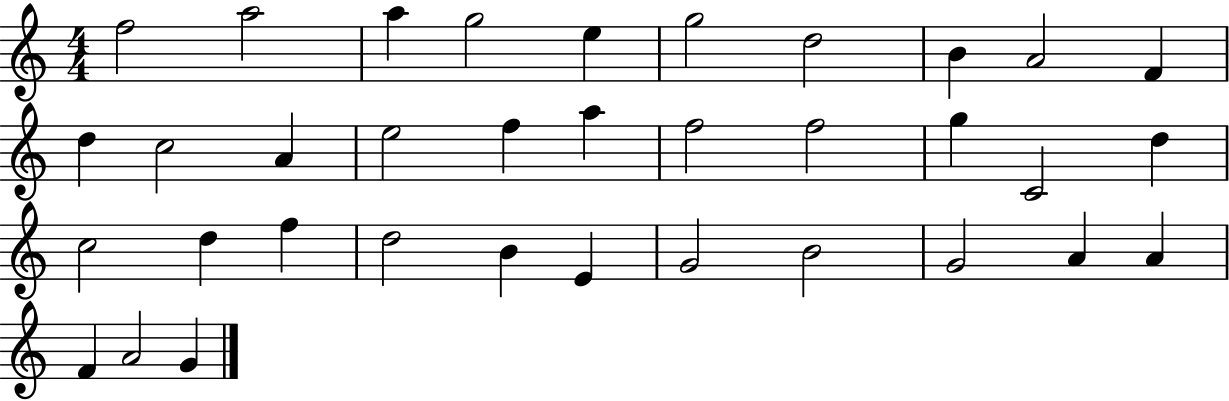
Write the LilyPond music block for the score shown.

{
  \clef treble
  \numericTimeSignature
  \time 4/4
  \key c \major
  f''2 a''2 | a''4 g''2 e''4 | g''2 d''2 | b'4 a'2 f'4 | \break d''4 c''2 a'4 | e''2 f''4 a''4 | f''2 f''2 | g''4 c'2 d''4 | \break c''2 d''4 f''4 | d''2 b'4 e'4 | g'2 b'2 | g'2 a'4 a'4 | \break f'4 a'2 g'4 | \bar "|."
}